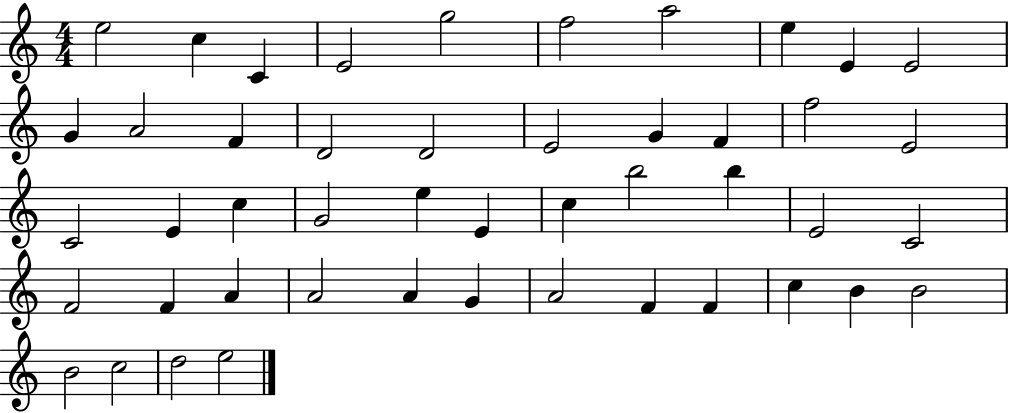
X:1
T:
M:4/4
L:1/8
K:C
e4 c2 C2 | E4 g4 | f4 a4 | e2 E2 E4 |
G2 A4 F2 | D4 D4 | E4 G2 F2 | f4 E4 |
C4 E2 c2 | G4 e2 E2 | c2 b4 b2 | E4 C4 |
F4 F2 A2 | A4 A2 G2 | A4 F2 F2 | c2 B2 B4 |
B4 c4 | d4 e4 |]